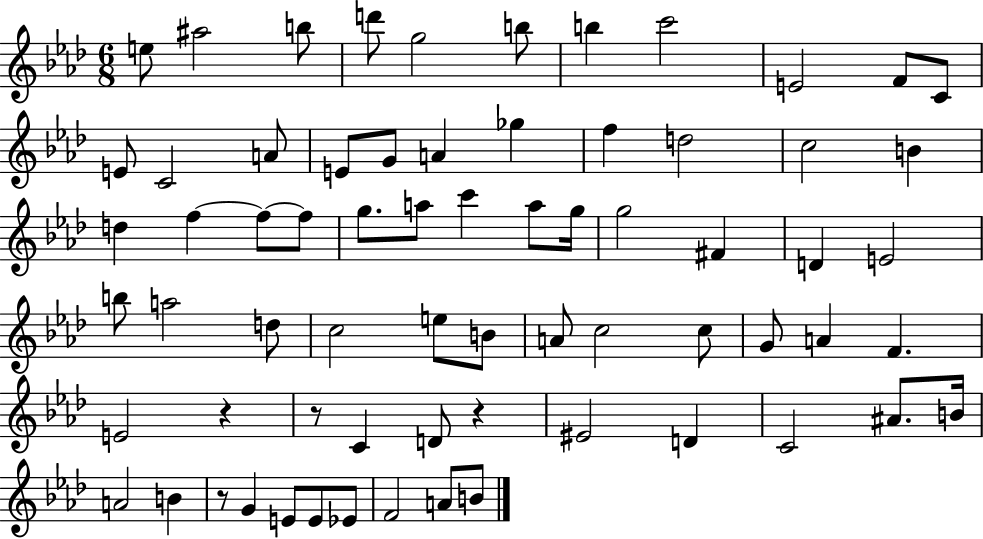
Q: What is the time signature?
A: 6/8